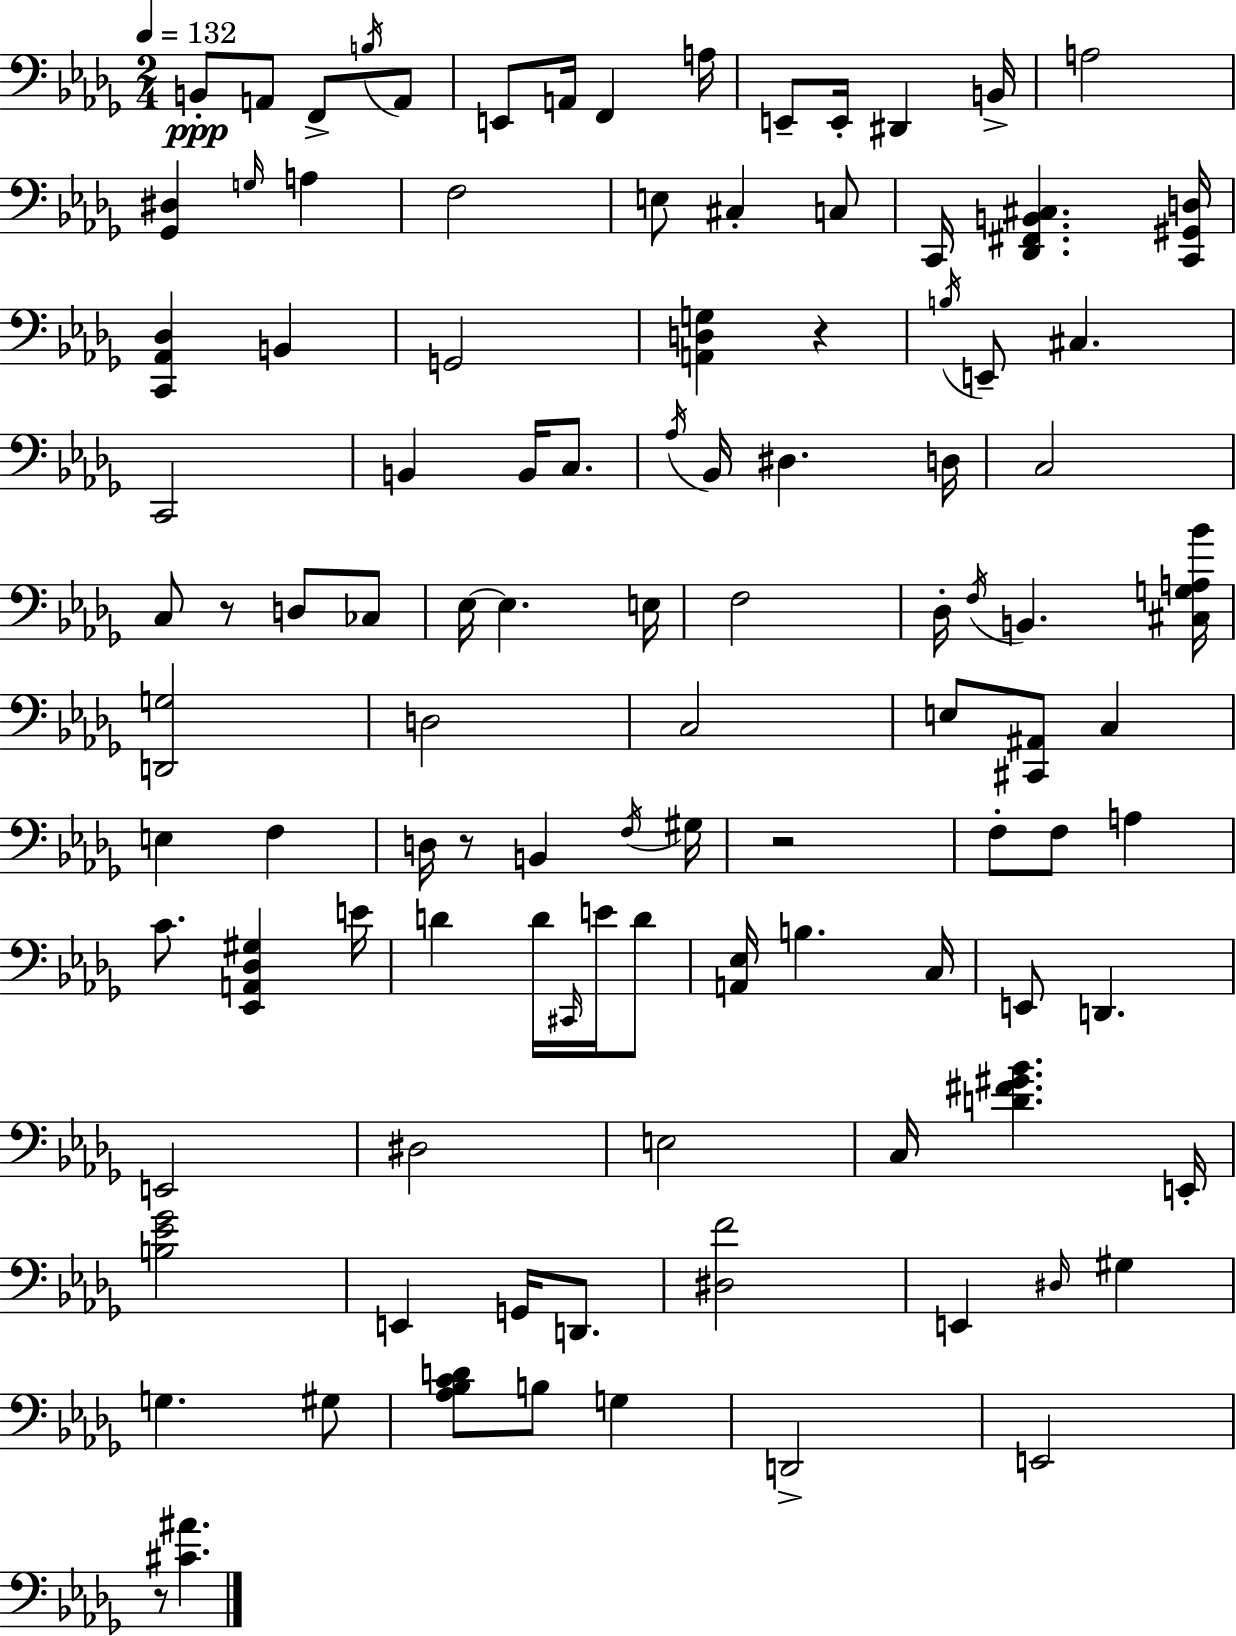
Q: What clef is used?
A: bass